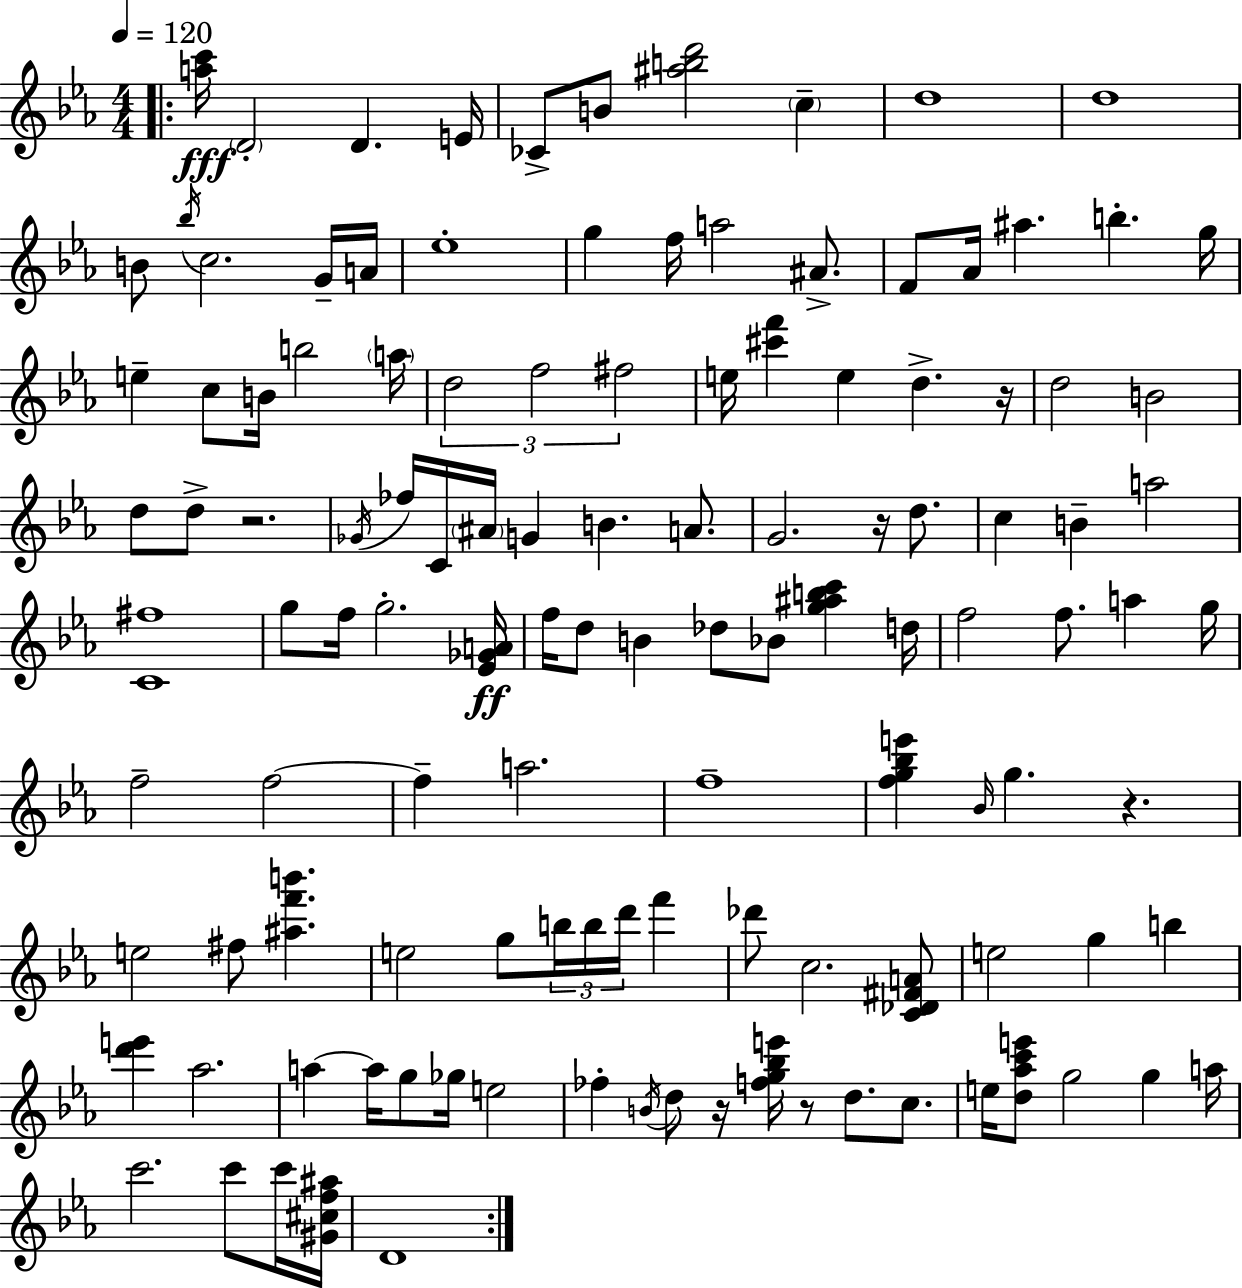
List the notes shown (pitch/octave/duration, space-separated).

[A5,C6]/s D4/h D4/q. E4/s Cb4/e B4/e [A#5,B5,D6]/h C5/q D5/w D5/w B4/e {Bb5/s} C5/h. G4/s A4/s Eb5/w G5/q F5/s A5/h A#4/e. F4/e Ab4/s A#5/q. B5/q. G5/s E5/q C5/e B4/s B5/h A5/s 3(D5/h F5/h F#5/h) E5/s [C#6,F6]/q E5/q D5/q. R/s D5/h B4/h D5/e D5/e R/h. {Gb4/s} Fb5/s C4/s A#4/s G4/q B4/q. A4/e. G4/h. R/s D5/e. C5/q B4/q A5/h [C4,F#5]/w G5/e F5/s G5/h. [Eb4,Gb4,A4]/s F5/s D5/e B4/q Db5/e Bb4/e [G5,A#5,B5,C6]/q D5/s F5/h F5/e. A5/q G5/s F5/h F5/h F5/q A5/h. F5/w [F5,G5,Bb5,E6]/q {Bb4/s} G5/q. R/q. E5/h F#5/e [A#5,F6,B6]/q. E5/h G5/e 3(B5/s B5/s D6/s) F6/q Db6/e C5/h. [C4,Db4,F#4,A4]/e E5/h G5/q B5/q [D6,E6]/q Ab5/h. A5/q A5/s G5/e Gb5/s E5/h Fb5/q {B4/s} D5/e R/s [F5,G5,Bb5,E6]/s R/e D5/e. C5/e. E5/s [D5,Ab5,C6,E6]/e G5/h G5/q A5/s C6/h. C6/e C6/s [G#4,C#5,F5,A#5]/s D4/w